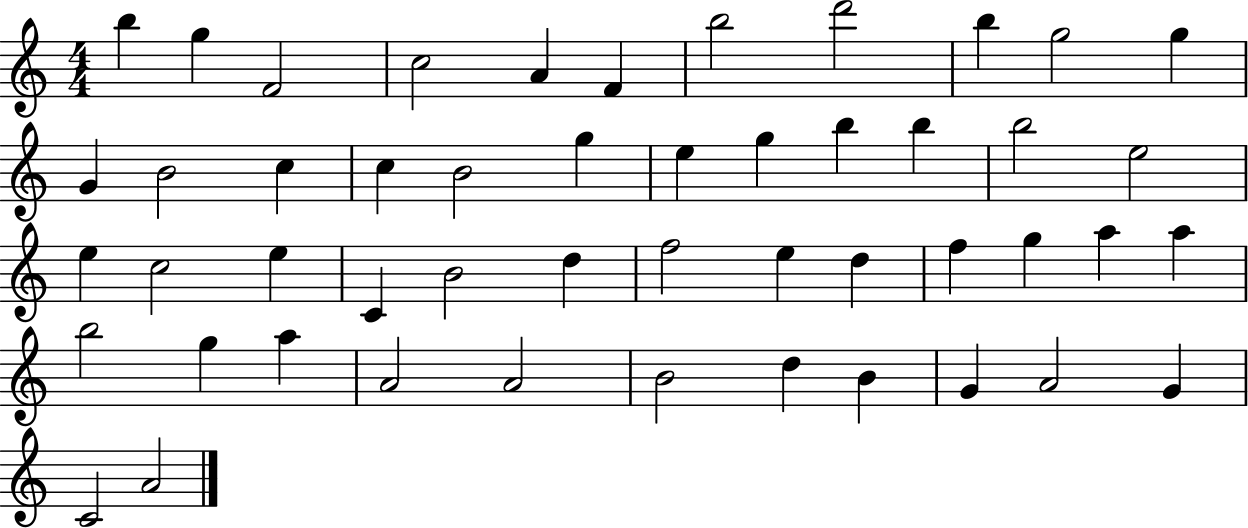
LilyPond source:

{
  \clef treble
  \numericTimeSignature
  \time 4/4
  \key c \major
  b''4 g''4 f'2 | c''2 a'4 f'4 | b''2 d'''2 | b''4 g''2 g''4 | \break g'4 b'2 c''4 | c''4 b'2 g''4 | e''4 g''4 b''4 b''4 | b''2 e''2 | \break e''4 c''2 e''4 | c'4 b'2 d''4 | f''2 e''4 d''4 | f''4 g''4 a''4 a''4 | \break b''2 g''4 a''4 | a'2 a'2 | b'2 d''4 b'4 | g'4 a'2 g'4 | \break c'2 a'2 | \bar "|."
}